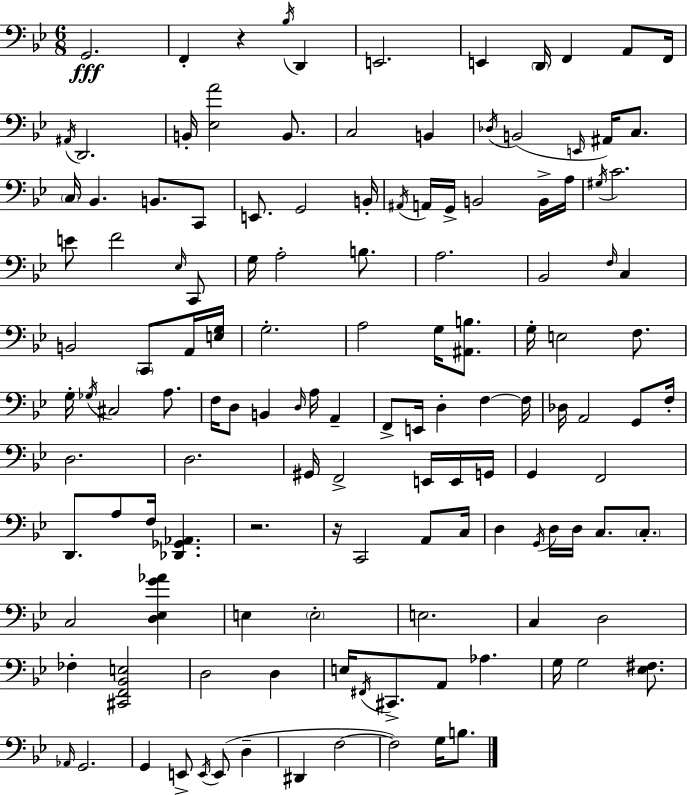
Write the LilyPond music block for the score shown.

{
  \clef bass
  \numericTimeSignature
  \time 6/8
  \key g \minor
  g,2.\fff | f,4-. r4 \acciaccatura { bes16 } d,4 | e,2. | e,4 \parenthesize d,16 f,4 a,8 f,16 | \break \acciaccatura { ais,16 } d,2. | b,16-. <ees a'>2 b,8. | c2 b,4 | \acciaccatura { des16 }( b,2 \grace { e,16 } ais,16) c8. | \break \parenthesize c16 bes,4. b,8. c,8 | e,8. g,2 b,16-. | \acciaccatura { ais,16 } a,16 g,16-> b,2 b,16-> a16 | \acciaccatura { gis16 } c'2. | \break e'8 f'2 \grace { ees16 } c,8 | g16 a2-. b8. | a2. | bes,2 \grace { f16 } c4 | \break b,2 \parenthesize c,8 a,16 <e g>16 | g2.-. | a2 g16 <ais, b>8. | g16-. e2 f8. | \break g16-. \acciaccatura { ges16 } cis2 a8. | f16 d8 b,4 \grace { d16 } a16 a,4-- | f,8-> e,16 d4-. f4~ f16 | des16 a,2 g,8 f16-. | \break d2. | d2. | gis,16 f,2-> e,16 e,16 g,16 | g,4 f,2 | \break d,8. a8 f16 <des, ges, aes,>4. | r2. | r16 c,2 a,8 c16 | d4 \acciaccatura { g,16 } d16 d16 c8. \parenthesize c8.-. | \break c2 <d ees g' aes'>4 | e4 \parenthesize e2-. | e2. | c4 d2 | \break fes4-. <cis, f, bes, e>2 | d2 d4 | e16 \acciaccatura { fis,16 } cis,8.-> a,8 aes4. | g16 g2 <ees fis>8. | \break \grace { aes,16 } g,2. | g,4 e,8-> \acciaccatura { e,16 }( e,8 d4-- | dis,4 f2~ | f2) g16 b8. | \break \bar "|."
}